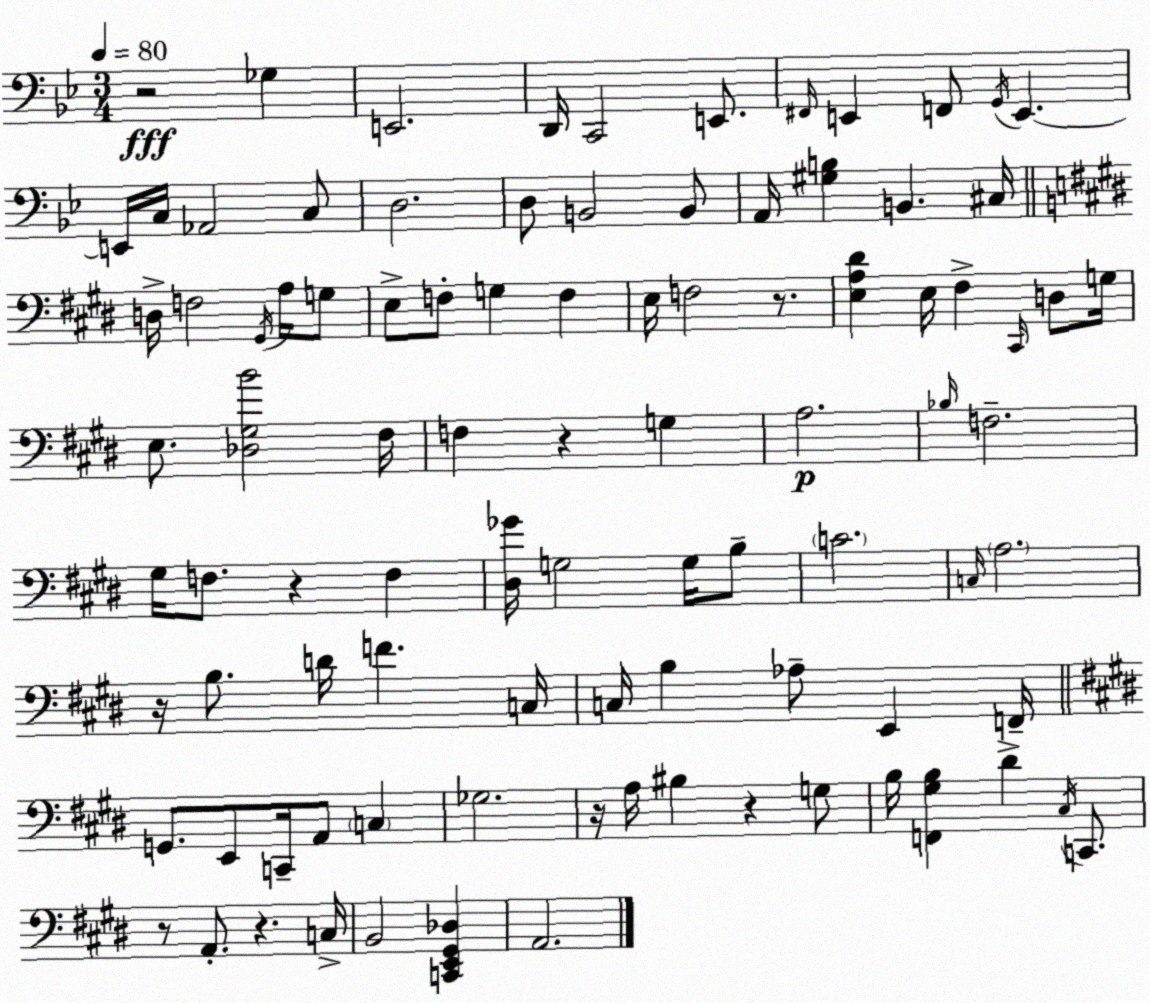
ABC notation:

X:1
T:
M:3/4
L:1/8
Q:1/4=80
K:Gm clef=bass
!fff!z4 _G,2 | =E,,6 | D,,/2 C,,4 =E,,3/2 | {^F,,/2} =E,,2 =F,, {/G,,/2} =E,,3- |
=E,,/2 C,/2 _A,,4 C, | D,6 | D, =B,,4 =B,, | A,,/2 [^G,=B,]2 =B,,3 ^C,/2 ||
K:E clef=bass
!accent!=D,/2 =F,4 {/G,,/2} A,/2 =G, | !accent!E, .=F, =G,2 =F,2 | E,/2 =F,4 z3/2 | [E,A,D]2 E,/2 !accent!F,2 {C,,/2} =D, =G,/2 |
E,3/2 [_D,G,B]4 F,/2 | =F,2 z2 =G,2 | !p!A,6 | {_B,/2} !tenuto!=F,6 |
G,/2 =F,3/2 z2 =F,2 | [D,_G]/2 =G,4 =G,/2 !tenuto!B, | =C6 | {=C,/2} A,6 |
z/2 B,3/2 =D/2 =F3 =C,/2 | =C,/2 B,2 !tenuto!_A, E,,2 !tenuto!=F,,/2 ||
K:E clef=bass
=G,,3/2 E,, !tenuto!=C,,/2 A,, =C,2 | _G,6 | z/2 A,/2 ^B,2 z2 =G, | B,/2 [=F,,G,B,]2 !accent!D2 {/C,/2} =C,,3/2 |
z .A,,3/2 z3 !accent!=C,/2 | B,,4 [=C,,E,,G,,_D,]2 | A,,6 |]